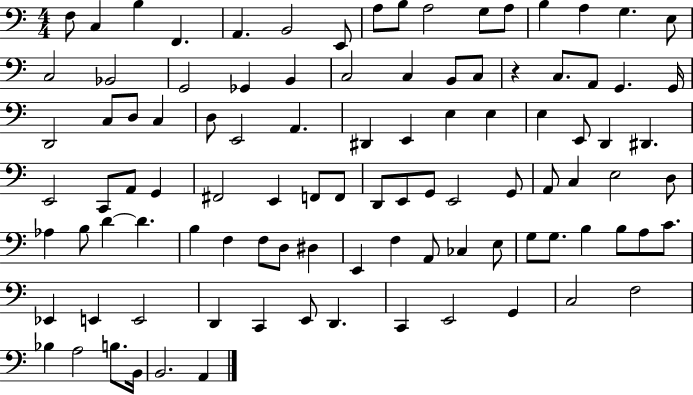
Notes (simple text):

F3/e C3/q B3/q F2/q. A2/q. B2/h E2/e A3/e B3/e A3/h G3/e A3/e B3/q A3/q G3/q. E3/e C3/h Bb2/h G2/h Gb2/q B2/q C3/h C3/q B2/e C3/e R/q C3/e. A2/e G2/q. G2/s D2/h C3/e D3/e C3/q D3/e E2/h A2/q. D#2/q E2/q E3/q E3/q E3/q E2/e D2/q D#2/q. E2/h C2/e A2/e G2/q F#2/h E2/q F2/e F2/e D2/e E2/e G2/e E2/h G2/e A2/e C3/q E3/h D3/e Ab3/q B3/e D4/q D4/q. B3/q F3/q F3/e D3/e D#3/q E2/q F3/q A2/e Cb3/q E3/e G3/e G3/e. B3/q B3/e A3/e C4/e. Eb2/q E2/q E2/h D2/q C2/q E2/e D2/q. C2/q E2/h G2/q C3/h F3/h Bb3/q A3/h B3/e. B2/s B2/h. A2/q